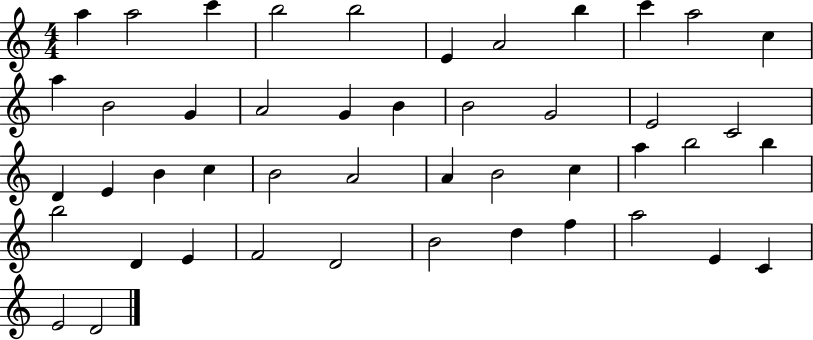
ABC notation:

X:1
T:
M:4/4
L:1/8
K:C
a2 a4 c'2 | b4 b4 | E2 A4 b2 | c'2 a4 c2 |
a2 B4 G2 | A4 G2 B2 | B4 G4 | E4 C4 |
D2 E2 B2 c2 | B4 A4 | A2 B4 c2 | a2 b4 b2 |
b4 D2 E2 | F4 D4 | B4 d2 f2 | a4 E2 C2 |
E4 D4 |]